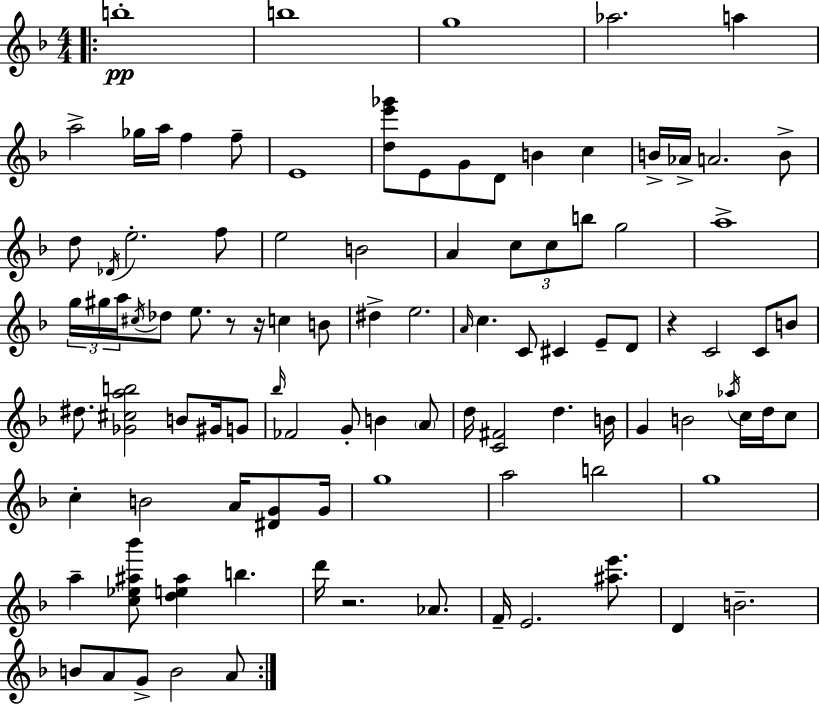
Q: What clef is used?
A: treble